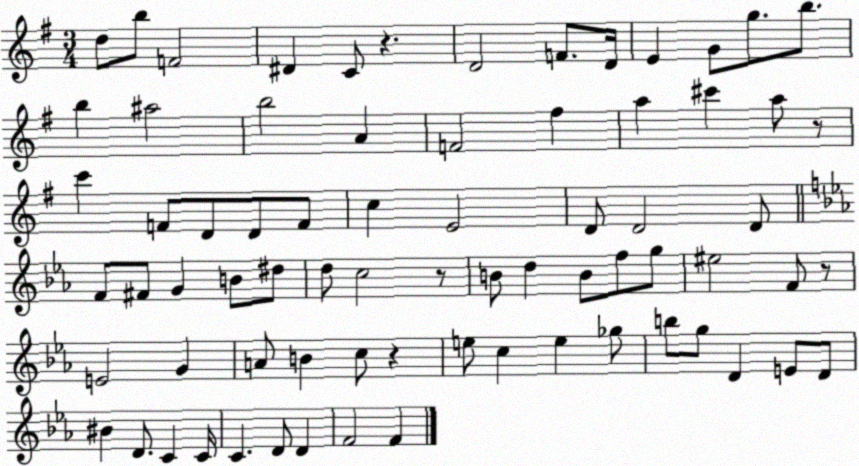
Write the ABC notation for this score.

X:1
T:
M:3/4
L:1/8
K:G
d b =F4 | ^D2 C z3 | D4 =F3/2 D/2 | E2 G g3/2 b3/2 |
b2 ^a4 | b4 A2 | =F4 ^f2 | a2 ^c'2 a z |
c'2 =F D D =F | c2 E4 | D D4 D ||
K:Eb
F ^F G2 =B ^d | d c4 z | =B d2 =B f g | ^e4 F z |
=E4 G2 | =A =B2 c z2 | =e c2 =e2 _g | =b g D2 =E D |
^B2 D3/2 C2 C/2 | C3 D D2 | F4 F2 |]